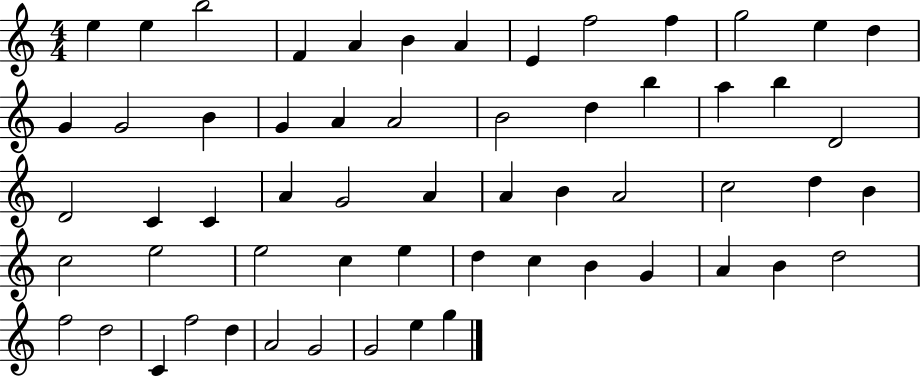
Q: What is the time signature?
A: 4/4